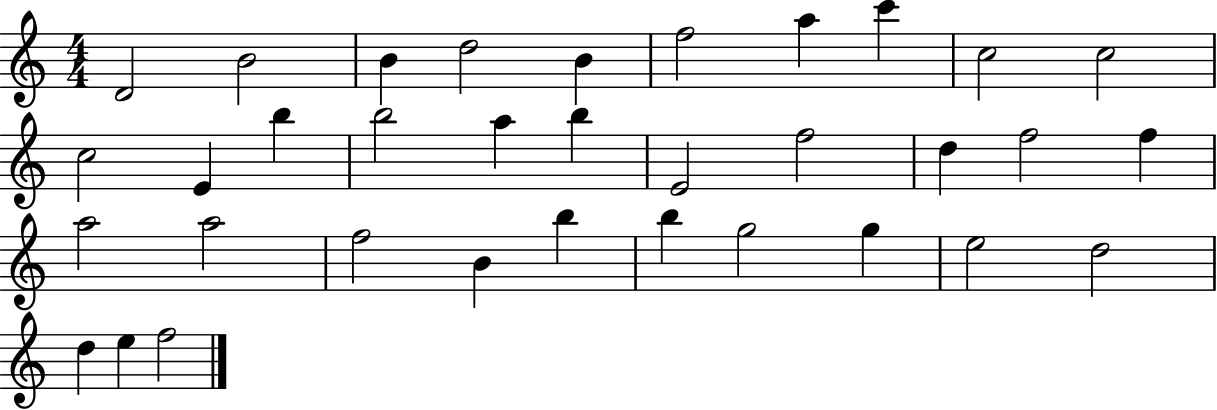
{
  \clef treble
  \numericTimeSignature
  \time 4/4
  \key c \major
  d'2 b'2 | b'4 d''2 b'4 | f''2 a''4 c'''4 | c''2 c''2 | \break c''2 e'4 b''4 | b''2 a''4 b''4 | e'2 f''2 | d''4 f''2 f''4 | \break a''2 a''2 | f''2 b'4 b''4 | b''4 g''2 g''4 | e''2 d''2 | \break d''4 e''4 f''2 | \bar "|."
}